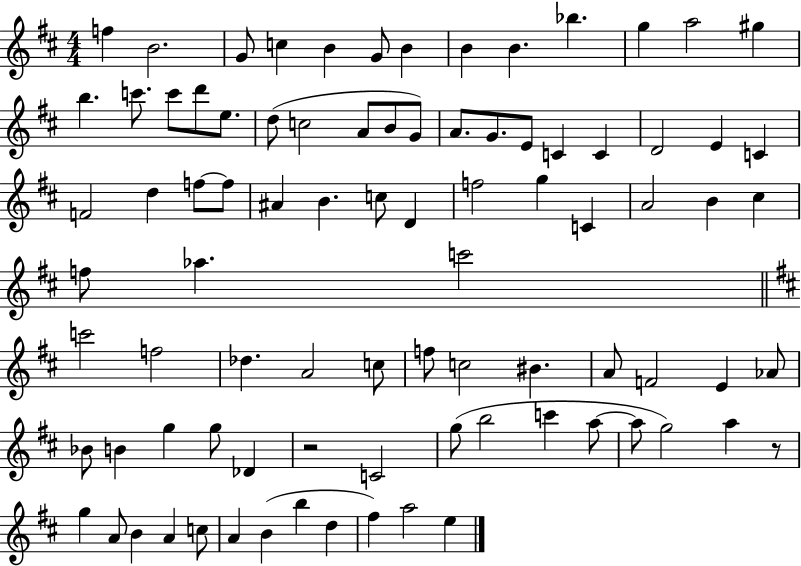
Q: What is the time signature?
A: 4/4